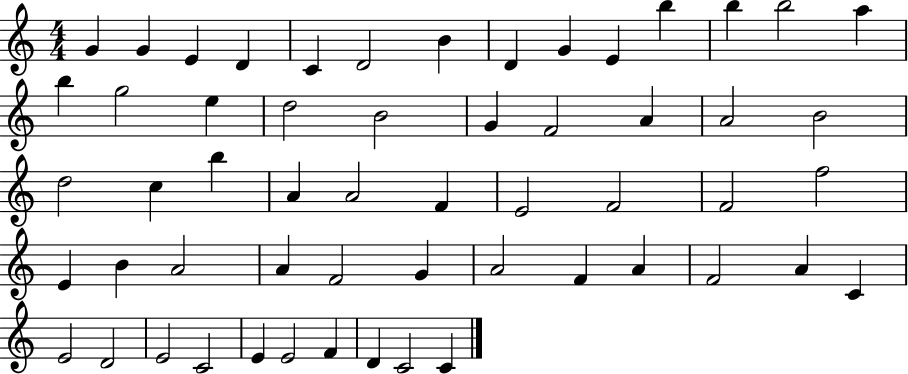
G4/q G4/q E4/q D4/q C4/q D4/h B4/q D4/q G4/q E4/q B5/q B5/q B5/h A5/q B5/q G5/h E5/q D5/h B4/h G4/q F4/h A4/q A4/h B4/h D5/h C5/q B5/q A4/q A4/h F4/q E4/h F4/h F4/h F5/h E4/q B4/q A4/h A4/q F4/h G4/q A4/h F4/q A4/q F4/h A4/q C4/q E4/h D4/h E4/h C4/h E4/q E4/h F4/q D4/q C4/h C4/q